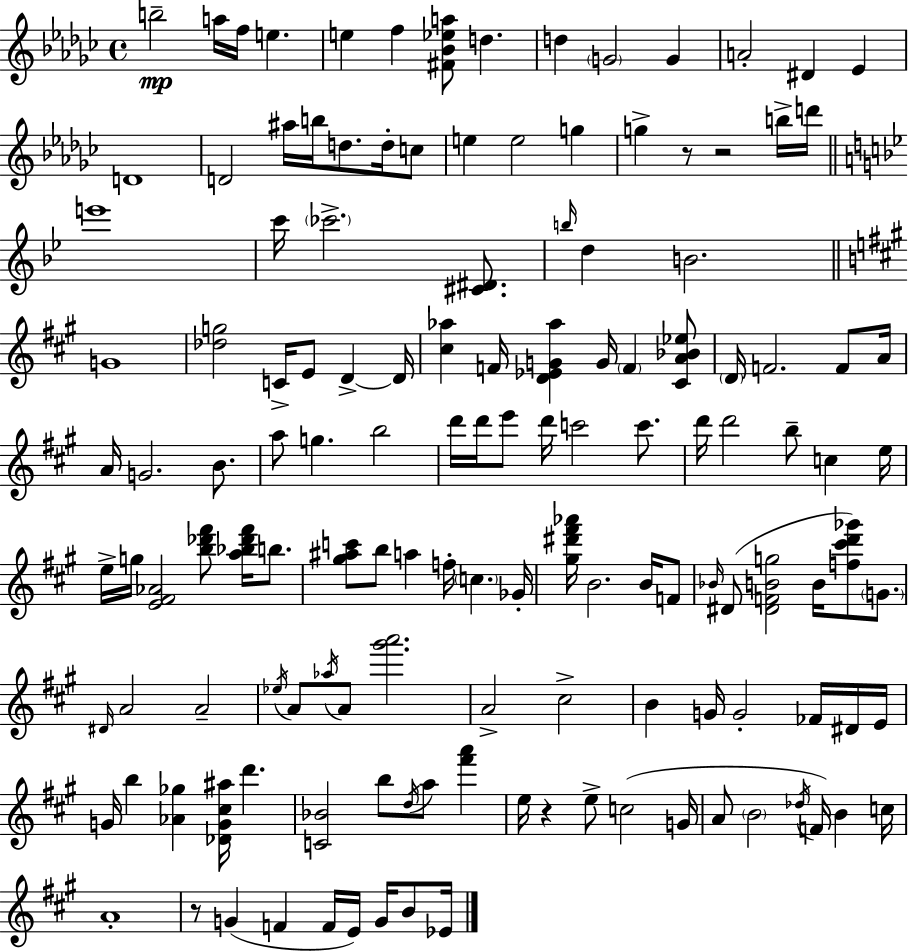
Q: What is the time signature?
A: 4/4